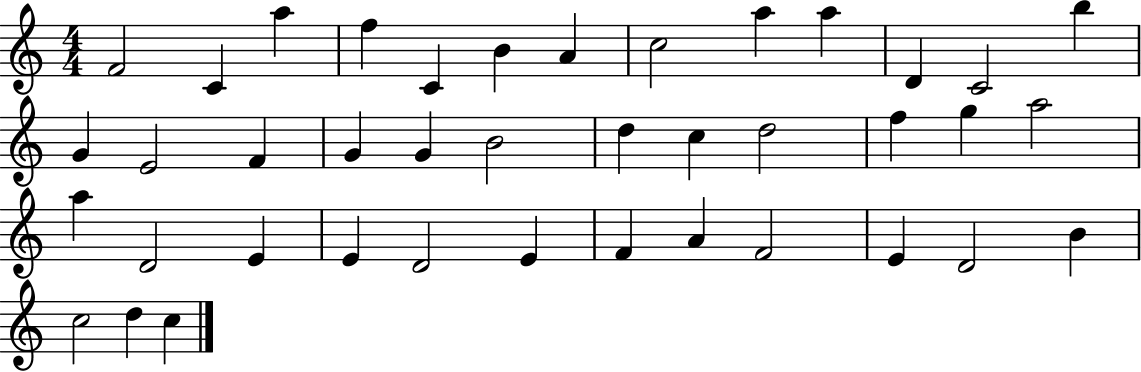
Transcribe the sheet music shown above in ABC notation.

X:1
T:
M:4/4
L:1/8
K:C
F4 C2 a2 | f2 C2 B2 A2 | c4 a2 a2 | D2 C4 b2 |
G2 E4 F2 | G2 G2 B4 | d2 c2 d4 | f2 g2 a4 |
a2 D4 E2 | E2 D4 E2 | F2 A2 F4 | E2 D4 B2 |
c4 d2 c2 |]